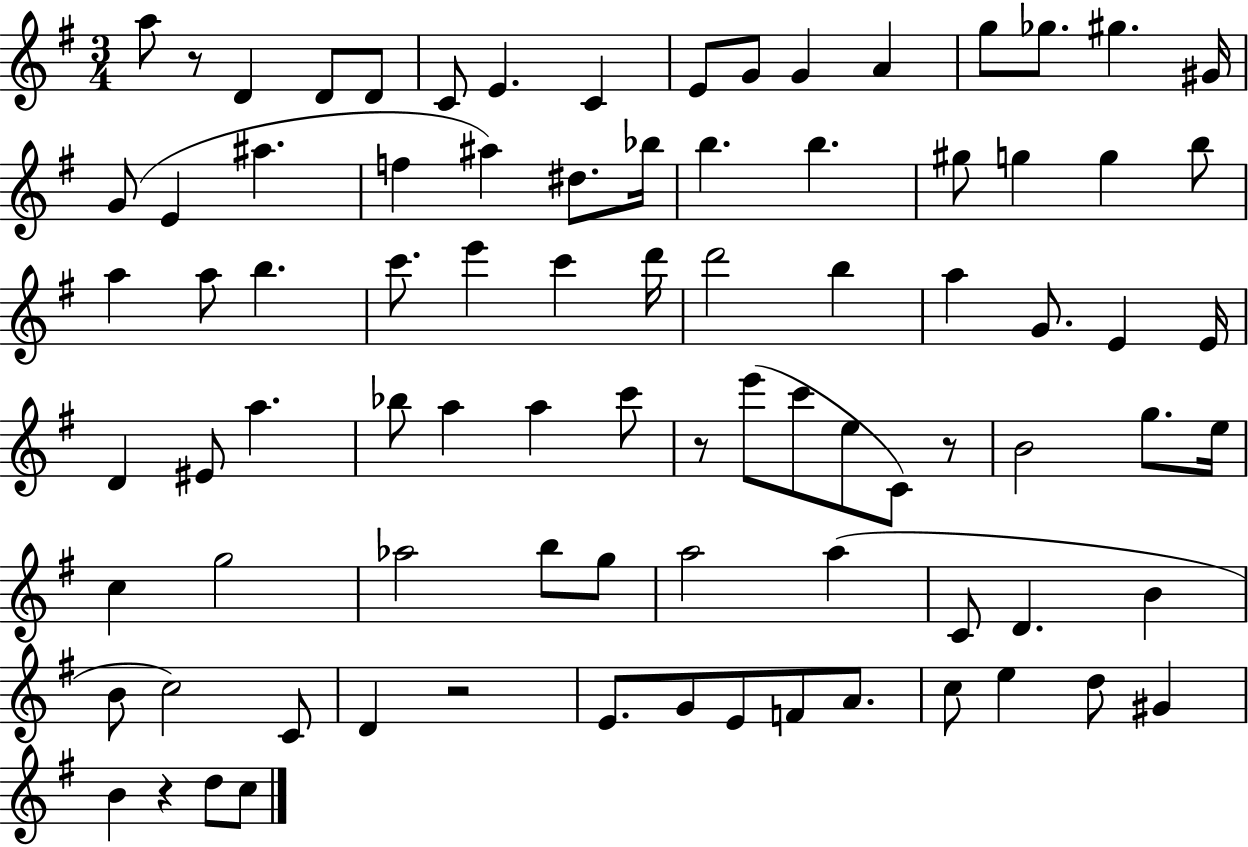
A5/e R/e D4/q D4/e D4/e C4/e E4/q. C4/q E4/e G4/e G4/q A4/q G5/e Gb5/e. G#5/q. G#4/s G4/e E4/q A#5/q. F5/q A#5/q D#5/e. Bb5/s B5/q. B5/q. G#5/e G5/q G5/q B5/e A5/q A5/e B5/q. C6/e. E6/q C6/q D6/s D6/h B5/q A5/q G4/e. E4/q E4/s D4/q E#4/e A5/q. Bb5/e A5/q A5/q C6/e R/e E6/e C6/e E5/e C4/e R/e B4/h G5/e. E5/s C5/q G5/h Ab5/h B5/e G5/e A5/h A5/q C4/e D4/q. B4/q B4/e C5/h C4/e D4/q R/h E4/e. G4/e E4/e F4/e A4/e. C5/e E5/q D5/e G#4/q B4/q R/q D5/e C5/e